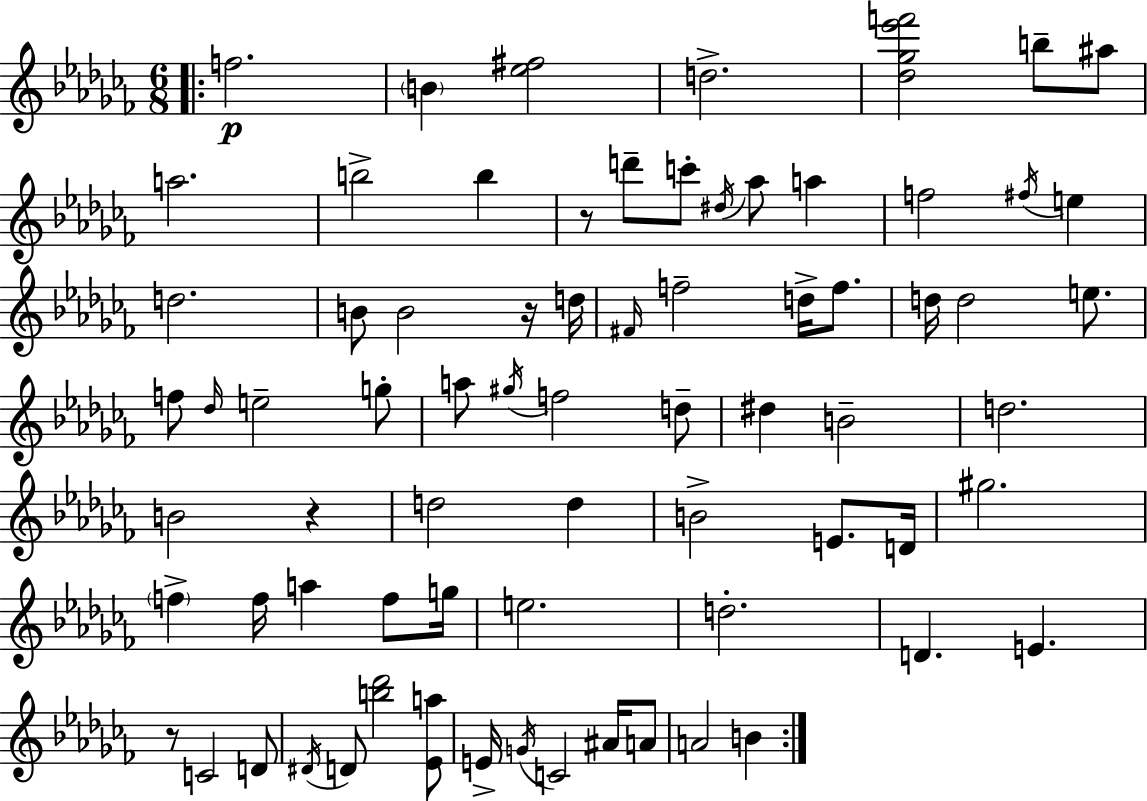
{
  \clef treble
  \numericTimeSignature
  \time 6/8
  \key aes \minor
  \repeat volta 2 { \bar ".|:" f''2.\p | \parenthesize b'4 <ees'' fis''>2 | d''2.-> | <des'' ges'' ees''' f'''>2 b''8-- ais''8 | \break a''2. | b''2-> b''4 | r8 d'''8-- c'''8-. \acciaccatura { dis''16 } aes''8 a''4 | f''2 \acciaccatura { fis''16 } e''4 | \break d''2. | b'8 b'2 r16 d''16 | \grace { fis'16 } f''2-- d''16-> f''8. | d''16 d''2 e''8. | \break f''8 \grace { des''16 } e''2-- g''8-. | a''8 \acciaccatura { gis''16 } f''2 d''8-- | dis''4 b'2-- | d''2. | \break b'2 r4 | d''2 d''4 | b'2-> e'8. d'16 | gis''2. | \break \parenthesize f''4-> f''16 a''4 f''8 g''16 | e''2. | d''2.-. | d'4. e'4. | \break r8 c'2 d'8 | \acciaccatura { dis'16 } d'8 <b'' des'''>2 <ees' a''>8 | e'16-> \acciaccatura { g'16 } c'2 ais'16 a'8 | a'2 b'4 | \break }
}